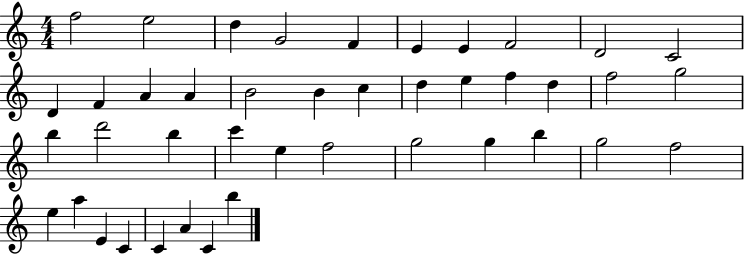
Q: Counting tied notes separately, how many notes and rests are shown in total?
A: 42